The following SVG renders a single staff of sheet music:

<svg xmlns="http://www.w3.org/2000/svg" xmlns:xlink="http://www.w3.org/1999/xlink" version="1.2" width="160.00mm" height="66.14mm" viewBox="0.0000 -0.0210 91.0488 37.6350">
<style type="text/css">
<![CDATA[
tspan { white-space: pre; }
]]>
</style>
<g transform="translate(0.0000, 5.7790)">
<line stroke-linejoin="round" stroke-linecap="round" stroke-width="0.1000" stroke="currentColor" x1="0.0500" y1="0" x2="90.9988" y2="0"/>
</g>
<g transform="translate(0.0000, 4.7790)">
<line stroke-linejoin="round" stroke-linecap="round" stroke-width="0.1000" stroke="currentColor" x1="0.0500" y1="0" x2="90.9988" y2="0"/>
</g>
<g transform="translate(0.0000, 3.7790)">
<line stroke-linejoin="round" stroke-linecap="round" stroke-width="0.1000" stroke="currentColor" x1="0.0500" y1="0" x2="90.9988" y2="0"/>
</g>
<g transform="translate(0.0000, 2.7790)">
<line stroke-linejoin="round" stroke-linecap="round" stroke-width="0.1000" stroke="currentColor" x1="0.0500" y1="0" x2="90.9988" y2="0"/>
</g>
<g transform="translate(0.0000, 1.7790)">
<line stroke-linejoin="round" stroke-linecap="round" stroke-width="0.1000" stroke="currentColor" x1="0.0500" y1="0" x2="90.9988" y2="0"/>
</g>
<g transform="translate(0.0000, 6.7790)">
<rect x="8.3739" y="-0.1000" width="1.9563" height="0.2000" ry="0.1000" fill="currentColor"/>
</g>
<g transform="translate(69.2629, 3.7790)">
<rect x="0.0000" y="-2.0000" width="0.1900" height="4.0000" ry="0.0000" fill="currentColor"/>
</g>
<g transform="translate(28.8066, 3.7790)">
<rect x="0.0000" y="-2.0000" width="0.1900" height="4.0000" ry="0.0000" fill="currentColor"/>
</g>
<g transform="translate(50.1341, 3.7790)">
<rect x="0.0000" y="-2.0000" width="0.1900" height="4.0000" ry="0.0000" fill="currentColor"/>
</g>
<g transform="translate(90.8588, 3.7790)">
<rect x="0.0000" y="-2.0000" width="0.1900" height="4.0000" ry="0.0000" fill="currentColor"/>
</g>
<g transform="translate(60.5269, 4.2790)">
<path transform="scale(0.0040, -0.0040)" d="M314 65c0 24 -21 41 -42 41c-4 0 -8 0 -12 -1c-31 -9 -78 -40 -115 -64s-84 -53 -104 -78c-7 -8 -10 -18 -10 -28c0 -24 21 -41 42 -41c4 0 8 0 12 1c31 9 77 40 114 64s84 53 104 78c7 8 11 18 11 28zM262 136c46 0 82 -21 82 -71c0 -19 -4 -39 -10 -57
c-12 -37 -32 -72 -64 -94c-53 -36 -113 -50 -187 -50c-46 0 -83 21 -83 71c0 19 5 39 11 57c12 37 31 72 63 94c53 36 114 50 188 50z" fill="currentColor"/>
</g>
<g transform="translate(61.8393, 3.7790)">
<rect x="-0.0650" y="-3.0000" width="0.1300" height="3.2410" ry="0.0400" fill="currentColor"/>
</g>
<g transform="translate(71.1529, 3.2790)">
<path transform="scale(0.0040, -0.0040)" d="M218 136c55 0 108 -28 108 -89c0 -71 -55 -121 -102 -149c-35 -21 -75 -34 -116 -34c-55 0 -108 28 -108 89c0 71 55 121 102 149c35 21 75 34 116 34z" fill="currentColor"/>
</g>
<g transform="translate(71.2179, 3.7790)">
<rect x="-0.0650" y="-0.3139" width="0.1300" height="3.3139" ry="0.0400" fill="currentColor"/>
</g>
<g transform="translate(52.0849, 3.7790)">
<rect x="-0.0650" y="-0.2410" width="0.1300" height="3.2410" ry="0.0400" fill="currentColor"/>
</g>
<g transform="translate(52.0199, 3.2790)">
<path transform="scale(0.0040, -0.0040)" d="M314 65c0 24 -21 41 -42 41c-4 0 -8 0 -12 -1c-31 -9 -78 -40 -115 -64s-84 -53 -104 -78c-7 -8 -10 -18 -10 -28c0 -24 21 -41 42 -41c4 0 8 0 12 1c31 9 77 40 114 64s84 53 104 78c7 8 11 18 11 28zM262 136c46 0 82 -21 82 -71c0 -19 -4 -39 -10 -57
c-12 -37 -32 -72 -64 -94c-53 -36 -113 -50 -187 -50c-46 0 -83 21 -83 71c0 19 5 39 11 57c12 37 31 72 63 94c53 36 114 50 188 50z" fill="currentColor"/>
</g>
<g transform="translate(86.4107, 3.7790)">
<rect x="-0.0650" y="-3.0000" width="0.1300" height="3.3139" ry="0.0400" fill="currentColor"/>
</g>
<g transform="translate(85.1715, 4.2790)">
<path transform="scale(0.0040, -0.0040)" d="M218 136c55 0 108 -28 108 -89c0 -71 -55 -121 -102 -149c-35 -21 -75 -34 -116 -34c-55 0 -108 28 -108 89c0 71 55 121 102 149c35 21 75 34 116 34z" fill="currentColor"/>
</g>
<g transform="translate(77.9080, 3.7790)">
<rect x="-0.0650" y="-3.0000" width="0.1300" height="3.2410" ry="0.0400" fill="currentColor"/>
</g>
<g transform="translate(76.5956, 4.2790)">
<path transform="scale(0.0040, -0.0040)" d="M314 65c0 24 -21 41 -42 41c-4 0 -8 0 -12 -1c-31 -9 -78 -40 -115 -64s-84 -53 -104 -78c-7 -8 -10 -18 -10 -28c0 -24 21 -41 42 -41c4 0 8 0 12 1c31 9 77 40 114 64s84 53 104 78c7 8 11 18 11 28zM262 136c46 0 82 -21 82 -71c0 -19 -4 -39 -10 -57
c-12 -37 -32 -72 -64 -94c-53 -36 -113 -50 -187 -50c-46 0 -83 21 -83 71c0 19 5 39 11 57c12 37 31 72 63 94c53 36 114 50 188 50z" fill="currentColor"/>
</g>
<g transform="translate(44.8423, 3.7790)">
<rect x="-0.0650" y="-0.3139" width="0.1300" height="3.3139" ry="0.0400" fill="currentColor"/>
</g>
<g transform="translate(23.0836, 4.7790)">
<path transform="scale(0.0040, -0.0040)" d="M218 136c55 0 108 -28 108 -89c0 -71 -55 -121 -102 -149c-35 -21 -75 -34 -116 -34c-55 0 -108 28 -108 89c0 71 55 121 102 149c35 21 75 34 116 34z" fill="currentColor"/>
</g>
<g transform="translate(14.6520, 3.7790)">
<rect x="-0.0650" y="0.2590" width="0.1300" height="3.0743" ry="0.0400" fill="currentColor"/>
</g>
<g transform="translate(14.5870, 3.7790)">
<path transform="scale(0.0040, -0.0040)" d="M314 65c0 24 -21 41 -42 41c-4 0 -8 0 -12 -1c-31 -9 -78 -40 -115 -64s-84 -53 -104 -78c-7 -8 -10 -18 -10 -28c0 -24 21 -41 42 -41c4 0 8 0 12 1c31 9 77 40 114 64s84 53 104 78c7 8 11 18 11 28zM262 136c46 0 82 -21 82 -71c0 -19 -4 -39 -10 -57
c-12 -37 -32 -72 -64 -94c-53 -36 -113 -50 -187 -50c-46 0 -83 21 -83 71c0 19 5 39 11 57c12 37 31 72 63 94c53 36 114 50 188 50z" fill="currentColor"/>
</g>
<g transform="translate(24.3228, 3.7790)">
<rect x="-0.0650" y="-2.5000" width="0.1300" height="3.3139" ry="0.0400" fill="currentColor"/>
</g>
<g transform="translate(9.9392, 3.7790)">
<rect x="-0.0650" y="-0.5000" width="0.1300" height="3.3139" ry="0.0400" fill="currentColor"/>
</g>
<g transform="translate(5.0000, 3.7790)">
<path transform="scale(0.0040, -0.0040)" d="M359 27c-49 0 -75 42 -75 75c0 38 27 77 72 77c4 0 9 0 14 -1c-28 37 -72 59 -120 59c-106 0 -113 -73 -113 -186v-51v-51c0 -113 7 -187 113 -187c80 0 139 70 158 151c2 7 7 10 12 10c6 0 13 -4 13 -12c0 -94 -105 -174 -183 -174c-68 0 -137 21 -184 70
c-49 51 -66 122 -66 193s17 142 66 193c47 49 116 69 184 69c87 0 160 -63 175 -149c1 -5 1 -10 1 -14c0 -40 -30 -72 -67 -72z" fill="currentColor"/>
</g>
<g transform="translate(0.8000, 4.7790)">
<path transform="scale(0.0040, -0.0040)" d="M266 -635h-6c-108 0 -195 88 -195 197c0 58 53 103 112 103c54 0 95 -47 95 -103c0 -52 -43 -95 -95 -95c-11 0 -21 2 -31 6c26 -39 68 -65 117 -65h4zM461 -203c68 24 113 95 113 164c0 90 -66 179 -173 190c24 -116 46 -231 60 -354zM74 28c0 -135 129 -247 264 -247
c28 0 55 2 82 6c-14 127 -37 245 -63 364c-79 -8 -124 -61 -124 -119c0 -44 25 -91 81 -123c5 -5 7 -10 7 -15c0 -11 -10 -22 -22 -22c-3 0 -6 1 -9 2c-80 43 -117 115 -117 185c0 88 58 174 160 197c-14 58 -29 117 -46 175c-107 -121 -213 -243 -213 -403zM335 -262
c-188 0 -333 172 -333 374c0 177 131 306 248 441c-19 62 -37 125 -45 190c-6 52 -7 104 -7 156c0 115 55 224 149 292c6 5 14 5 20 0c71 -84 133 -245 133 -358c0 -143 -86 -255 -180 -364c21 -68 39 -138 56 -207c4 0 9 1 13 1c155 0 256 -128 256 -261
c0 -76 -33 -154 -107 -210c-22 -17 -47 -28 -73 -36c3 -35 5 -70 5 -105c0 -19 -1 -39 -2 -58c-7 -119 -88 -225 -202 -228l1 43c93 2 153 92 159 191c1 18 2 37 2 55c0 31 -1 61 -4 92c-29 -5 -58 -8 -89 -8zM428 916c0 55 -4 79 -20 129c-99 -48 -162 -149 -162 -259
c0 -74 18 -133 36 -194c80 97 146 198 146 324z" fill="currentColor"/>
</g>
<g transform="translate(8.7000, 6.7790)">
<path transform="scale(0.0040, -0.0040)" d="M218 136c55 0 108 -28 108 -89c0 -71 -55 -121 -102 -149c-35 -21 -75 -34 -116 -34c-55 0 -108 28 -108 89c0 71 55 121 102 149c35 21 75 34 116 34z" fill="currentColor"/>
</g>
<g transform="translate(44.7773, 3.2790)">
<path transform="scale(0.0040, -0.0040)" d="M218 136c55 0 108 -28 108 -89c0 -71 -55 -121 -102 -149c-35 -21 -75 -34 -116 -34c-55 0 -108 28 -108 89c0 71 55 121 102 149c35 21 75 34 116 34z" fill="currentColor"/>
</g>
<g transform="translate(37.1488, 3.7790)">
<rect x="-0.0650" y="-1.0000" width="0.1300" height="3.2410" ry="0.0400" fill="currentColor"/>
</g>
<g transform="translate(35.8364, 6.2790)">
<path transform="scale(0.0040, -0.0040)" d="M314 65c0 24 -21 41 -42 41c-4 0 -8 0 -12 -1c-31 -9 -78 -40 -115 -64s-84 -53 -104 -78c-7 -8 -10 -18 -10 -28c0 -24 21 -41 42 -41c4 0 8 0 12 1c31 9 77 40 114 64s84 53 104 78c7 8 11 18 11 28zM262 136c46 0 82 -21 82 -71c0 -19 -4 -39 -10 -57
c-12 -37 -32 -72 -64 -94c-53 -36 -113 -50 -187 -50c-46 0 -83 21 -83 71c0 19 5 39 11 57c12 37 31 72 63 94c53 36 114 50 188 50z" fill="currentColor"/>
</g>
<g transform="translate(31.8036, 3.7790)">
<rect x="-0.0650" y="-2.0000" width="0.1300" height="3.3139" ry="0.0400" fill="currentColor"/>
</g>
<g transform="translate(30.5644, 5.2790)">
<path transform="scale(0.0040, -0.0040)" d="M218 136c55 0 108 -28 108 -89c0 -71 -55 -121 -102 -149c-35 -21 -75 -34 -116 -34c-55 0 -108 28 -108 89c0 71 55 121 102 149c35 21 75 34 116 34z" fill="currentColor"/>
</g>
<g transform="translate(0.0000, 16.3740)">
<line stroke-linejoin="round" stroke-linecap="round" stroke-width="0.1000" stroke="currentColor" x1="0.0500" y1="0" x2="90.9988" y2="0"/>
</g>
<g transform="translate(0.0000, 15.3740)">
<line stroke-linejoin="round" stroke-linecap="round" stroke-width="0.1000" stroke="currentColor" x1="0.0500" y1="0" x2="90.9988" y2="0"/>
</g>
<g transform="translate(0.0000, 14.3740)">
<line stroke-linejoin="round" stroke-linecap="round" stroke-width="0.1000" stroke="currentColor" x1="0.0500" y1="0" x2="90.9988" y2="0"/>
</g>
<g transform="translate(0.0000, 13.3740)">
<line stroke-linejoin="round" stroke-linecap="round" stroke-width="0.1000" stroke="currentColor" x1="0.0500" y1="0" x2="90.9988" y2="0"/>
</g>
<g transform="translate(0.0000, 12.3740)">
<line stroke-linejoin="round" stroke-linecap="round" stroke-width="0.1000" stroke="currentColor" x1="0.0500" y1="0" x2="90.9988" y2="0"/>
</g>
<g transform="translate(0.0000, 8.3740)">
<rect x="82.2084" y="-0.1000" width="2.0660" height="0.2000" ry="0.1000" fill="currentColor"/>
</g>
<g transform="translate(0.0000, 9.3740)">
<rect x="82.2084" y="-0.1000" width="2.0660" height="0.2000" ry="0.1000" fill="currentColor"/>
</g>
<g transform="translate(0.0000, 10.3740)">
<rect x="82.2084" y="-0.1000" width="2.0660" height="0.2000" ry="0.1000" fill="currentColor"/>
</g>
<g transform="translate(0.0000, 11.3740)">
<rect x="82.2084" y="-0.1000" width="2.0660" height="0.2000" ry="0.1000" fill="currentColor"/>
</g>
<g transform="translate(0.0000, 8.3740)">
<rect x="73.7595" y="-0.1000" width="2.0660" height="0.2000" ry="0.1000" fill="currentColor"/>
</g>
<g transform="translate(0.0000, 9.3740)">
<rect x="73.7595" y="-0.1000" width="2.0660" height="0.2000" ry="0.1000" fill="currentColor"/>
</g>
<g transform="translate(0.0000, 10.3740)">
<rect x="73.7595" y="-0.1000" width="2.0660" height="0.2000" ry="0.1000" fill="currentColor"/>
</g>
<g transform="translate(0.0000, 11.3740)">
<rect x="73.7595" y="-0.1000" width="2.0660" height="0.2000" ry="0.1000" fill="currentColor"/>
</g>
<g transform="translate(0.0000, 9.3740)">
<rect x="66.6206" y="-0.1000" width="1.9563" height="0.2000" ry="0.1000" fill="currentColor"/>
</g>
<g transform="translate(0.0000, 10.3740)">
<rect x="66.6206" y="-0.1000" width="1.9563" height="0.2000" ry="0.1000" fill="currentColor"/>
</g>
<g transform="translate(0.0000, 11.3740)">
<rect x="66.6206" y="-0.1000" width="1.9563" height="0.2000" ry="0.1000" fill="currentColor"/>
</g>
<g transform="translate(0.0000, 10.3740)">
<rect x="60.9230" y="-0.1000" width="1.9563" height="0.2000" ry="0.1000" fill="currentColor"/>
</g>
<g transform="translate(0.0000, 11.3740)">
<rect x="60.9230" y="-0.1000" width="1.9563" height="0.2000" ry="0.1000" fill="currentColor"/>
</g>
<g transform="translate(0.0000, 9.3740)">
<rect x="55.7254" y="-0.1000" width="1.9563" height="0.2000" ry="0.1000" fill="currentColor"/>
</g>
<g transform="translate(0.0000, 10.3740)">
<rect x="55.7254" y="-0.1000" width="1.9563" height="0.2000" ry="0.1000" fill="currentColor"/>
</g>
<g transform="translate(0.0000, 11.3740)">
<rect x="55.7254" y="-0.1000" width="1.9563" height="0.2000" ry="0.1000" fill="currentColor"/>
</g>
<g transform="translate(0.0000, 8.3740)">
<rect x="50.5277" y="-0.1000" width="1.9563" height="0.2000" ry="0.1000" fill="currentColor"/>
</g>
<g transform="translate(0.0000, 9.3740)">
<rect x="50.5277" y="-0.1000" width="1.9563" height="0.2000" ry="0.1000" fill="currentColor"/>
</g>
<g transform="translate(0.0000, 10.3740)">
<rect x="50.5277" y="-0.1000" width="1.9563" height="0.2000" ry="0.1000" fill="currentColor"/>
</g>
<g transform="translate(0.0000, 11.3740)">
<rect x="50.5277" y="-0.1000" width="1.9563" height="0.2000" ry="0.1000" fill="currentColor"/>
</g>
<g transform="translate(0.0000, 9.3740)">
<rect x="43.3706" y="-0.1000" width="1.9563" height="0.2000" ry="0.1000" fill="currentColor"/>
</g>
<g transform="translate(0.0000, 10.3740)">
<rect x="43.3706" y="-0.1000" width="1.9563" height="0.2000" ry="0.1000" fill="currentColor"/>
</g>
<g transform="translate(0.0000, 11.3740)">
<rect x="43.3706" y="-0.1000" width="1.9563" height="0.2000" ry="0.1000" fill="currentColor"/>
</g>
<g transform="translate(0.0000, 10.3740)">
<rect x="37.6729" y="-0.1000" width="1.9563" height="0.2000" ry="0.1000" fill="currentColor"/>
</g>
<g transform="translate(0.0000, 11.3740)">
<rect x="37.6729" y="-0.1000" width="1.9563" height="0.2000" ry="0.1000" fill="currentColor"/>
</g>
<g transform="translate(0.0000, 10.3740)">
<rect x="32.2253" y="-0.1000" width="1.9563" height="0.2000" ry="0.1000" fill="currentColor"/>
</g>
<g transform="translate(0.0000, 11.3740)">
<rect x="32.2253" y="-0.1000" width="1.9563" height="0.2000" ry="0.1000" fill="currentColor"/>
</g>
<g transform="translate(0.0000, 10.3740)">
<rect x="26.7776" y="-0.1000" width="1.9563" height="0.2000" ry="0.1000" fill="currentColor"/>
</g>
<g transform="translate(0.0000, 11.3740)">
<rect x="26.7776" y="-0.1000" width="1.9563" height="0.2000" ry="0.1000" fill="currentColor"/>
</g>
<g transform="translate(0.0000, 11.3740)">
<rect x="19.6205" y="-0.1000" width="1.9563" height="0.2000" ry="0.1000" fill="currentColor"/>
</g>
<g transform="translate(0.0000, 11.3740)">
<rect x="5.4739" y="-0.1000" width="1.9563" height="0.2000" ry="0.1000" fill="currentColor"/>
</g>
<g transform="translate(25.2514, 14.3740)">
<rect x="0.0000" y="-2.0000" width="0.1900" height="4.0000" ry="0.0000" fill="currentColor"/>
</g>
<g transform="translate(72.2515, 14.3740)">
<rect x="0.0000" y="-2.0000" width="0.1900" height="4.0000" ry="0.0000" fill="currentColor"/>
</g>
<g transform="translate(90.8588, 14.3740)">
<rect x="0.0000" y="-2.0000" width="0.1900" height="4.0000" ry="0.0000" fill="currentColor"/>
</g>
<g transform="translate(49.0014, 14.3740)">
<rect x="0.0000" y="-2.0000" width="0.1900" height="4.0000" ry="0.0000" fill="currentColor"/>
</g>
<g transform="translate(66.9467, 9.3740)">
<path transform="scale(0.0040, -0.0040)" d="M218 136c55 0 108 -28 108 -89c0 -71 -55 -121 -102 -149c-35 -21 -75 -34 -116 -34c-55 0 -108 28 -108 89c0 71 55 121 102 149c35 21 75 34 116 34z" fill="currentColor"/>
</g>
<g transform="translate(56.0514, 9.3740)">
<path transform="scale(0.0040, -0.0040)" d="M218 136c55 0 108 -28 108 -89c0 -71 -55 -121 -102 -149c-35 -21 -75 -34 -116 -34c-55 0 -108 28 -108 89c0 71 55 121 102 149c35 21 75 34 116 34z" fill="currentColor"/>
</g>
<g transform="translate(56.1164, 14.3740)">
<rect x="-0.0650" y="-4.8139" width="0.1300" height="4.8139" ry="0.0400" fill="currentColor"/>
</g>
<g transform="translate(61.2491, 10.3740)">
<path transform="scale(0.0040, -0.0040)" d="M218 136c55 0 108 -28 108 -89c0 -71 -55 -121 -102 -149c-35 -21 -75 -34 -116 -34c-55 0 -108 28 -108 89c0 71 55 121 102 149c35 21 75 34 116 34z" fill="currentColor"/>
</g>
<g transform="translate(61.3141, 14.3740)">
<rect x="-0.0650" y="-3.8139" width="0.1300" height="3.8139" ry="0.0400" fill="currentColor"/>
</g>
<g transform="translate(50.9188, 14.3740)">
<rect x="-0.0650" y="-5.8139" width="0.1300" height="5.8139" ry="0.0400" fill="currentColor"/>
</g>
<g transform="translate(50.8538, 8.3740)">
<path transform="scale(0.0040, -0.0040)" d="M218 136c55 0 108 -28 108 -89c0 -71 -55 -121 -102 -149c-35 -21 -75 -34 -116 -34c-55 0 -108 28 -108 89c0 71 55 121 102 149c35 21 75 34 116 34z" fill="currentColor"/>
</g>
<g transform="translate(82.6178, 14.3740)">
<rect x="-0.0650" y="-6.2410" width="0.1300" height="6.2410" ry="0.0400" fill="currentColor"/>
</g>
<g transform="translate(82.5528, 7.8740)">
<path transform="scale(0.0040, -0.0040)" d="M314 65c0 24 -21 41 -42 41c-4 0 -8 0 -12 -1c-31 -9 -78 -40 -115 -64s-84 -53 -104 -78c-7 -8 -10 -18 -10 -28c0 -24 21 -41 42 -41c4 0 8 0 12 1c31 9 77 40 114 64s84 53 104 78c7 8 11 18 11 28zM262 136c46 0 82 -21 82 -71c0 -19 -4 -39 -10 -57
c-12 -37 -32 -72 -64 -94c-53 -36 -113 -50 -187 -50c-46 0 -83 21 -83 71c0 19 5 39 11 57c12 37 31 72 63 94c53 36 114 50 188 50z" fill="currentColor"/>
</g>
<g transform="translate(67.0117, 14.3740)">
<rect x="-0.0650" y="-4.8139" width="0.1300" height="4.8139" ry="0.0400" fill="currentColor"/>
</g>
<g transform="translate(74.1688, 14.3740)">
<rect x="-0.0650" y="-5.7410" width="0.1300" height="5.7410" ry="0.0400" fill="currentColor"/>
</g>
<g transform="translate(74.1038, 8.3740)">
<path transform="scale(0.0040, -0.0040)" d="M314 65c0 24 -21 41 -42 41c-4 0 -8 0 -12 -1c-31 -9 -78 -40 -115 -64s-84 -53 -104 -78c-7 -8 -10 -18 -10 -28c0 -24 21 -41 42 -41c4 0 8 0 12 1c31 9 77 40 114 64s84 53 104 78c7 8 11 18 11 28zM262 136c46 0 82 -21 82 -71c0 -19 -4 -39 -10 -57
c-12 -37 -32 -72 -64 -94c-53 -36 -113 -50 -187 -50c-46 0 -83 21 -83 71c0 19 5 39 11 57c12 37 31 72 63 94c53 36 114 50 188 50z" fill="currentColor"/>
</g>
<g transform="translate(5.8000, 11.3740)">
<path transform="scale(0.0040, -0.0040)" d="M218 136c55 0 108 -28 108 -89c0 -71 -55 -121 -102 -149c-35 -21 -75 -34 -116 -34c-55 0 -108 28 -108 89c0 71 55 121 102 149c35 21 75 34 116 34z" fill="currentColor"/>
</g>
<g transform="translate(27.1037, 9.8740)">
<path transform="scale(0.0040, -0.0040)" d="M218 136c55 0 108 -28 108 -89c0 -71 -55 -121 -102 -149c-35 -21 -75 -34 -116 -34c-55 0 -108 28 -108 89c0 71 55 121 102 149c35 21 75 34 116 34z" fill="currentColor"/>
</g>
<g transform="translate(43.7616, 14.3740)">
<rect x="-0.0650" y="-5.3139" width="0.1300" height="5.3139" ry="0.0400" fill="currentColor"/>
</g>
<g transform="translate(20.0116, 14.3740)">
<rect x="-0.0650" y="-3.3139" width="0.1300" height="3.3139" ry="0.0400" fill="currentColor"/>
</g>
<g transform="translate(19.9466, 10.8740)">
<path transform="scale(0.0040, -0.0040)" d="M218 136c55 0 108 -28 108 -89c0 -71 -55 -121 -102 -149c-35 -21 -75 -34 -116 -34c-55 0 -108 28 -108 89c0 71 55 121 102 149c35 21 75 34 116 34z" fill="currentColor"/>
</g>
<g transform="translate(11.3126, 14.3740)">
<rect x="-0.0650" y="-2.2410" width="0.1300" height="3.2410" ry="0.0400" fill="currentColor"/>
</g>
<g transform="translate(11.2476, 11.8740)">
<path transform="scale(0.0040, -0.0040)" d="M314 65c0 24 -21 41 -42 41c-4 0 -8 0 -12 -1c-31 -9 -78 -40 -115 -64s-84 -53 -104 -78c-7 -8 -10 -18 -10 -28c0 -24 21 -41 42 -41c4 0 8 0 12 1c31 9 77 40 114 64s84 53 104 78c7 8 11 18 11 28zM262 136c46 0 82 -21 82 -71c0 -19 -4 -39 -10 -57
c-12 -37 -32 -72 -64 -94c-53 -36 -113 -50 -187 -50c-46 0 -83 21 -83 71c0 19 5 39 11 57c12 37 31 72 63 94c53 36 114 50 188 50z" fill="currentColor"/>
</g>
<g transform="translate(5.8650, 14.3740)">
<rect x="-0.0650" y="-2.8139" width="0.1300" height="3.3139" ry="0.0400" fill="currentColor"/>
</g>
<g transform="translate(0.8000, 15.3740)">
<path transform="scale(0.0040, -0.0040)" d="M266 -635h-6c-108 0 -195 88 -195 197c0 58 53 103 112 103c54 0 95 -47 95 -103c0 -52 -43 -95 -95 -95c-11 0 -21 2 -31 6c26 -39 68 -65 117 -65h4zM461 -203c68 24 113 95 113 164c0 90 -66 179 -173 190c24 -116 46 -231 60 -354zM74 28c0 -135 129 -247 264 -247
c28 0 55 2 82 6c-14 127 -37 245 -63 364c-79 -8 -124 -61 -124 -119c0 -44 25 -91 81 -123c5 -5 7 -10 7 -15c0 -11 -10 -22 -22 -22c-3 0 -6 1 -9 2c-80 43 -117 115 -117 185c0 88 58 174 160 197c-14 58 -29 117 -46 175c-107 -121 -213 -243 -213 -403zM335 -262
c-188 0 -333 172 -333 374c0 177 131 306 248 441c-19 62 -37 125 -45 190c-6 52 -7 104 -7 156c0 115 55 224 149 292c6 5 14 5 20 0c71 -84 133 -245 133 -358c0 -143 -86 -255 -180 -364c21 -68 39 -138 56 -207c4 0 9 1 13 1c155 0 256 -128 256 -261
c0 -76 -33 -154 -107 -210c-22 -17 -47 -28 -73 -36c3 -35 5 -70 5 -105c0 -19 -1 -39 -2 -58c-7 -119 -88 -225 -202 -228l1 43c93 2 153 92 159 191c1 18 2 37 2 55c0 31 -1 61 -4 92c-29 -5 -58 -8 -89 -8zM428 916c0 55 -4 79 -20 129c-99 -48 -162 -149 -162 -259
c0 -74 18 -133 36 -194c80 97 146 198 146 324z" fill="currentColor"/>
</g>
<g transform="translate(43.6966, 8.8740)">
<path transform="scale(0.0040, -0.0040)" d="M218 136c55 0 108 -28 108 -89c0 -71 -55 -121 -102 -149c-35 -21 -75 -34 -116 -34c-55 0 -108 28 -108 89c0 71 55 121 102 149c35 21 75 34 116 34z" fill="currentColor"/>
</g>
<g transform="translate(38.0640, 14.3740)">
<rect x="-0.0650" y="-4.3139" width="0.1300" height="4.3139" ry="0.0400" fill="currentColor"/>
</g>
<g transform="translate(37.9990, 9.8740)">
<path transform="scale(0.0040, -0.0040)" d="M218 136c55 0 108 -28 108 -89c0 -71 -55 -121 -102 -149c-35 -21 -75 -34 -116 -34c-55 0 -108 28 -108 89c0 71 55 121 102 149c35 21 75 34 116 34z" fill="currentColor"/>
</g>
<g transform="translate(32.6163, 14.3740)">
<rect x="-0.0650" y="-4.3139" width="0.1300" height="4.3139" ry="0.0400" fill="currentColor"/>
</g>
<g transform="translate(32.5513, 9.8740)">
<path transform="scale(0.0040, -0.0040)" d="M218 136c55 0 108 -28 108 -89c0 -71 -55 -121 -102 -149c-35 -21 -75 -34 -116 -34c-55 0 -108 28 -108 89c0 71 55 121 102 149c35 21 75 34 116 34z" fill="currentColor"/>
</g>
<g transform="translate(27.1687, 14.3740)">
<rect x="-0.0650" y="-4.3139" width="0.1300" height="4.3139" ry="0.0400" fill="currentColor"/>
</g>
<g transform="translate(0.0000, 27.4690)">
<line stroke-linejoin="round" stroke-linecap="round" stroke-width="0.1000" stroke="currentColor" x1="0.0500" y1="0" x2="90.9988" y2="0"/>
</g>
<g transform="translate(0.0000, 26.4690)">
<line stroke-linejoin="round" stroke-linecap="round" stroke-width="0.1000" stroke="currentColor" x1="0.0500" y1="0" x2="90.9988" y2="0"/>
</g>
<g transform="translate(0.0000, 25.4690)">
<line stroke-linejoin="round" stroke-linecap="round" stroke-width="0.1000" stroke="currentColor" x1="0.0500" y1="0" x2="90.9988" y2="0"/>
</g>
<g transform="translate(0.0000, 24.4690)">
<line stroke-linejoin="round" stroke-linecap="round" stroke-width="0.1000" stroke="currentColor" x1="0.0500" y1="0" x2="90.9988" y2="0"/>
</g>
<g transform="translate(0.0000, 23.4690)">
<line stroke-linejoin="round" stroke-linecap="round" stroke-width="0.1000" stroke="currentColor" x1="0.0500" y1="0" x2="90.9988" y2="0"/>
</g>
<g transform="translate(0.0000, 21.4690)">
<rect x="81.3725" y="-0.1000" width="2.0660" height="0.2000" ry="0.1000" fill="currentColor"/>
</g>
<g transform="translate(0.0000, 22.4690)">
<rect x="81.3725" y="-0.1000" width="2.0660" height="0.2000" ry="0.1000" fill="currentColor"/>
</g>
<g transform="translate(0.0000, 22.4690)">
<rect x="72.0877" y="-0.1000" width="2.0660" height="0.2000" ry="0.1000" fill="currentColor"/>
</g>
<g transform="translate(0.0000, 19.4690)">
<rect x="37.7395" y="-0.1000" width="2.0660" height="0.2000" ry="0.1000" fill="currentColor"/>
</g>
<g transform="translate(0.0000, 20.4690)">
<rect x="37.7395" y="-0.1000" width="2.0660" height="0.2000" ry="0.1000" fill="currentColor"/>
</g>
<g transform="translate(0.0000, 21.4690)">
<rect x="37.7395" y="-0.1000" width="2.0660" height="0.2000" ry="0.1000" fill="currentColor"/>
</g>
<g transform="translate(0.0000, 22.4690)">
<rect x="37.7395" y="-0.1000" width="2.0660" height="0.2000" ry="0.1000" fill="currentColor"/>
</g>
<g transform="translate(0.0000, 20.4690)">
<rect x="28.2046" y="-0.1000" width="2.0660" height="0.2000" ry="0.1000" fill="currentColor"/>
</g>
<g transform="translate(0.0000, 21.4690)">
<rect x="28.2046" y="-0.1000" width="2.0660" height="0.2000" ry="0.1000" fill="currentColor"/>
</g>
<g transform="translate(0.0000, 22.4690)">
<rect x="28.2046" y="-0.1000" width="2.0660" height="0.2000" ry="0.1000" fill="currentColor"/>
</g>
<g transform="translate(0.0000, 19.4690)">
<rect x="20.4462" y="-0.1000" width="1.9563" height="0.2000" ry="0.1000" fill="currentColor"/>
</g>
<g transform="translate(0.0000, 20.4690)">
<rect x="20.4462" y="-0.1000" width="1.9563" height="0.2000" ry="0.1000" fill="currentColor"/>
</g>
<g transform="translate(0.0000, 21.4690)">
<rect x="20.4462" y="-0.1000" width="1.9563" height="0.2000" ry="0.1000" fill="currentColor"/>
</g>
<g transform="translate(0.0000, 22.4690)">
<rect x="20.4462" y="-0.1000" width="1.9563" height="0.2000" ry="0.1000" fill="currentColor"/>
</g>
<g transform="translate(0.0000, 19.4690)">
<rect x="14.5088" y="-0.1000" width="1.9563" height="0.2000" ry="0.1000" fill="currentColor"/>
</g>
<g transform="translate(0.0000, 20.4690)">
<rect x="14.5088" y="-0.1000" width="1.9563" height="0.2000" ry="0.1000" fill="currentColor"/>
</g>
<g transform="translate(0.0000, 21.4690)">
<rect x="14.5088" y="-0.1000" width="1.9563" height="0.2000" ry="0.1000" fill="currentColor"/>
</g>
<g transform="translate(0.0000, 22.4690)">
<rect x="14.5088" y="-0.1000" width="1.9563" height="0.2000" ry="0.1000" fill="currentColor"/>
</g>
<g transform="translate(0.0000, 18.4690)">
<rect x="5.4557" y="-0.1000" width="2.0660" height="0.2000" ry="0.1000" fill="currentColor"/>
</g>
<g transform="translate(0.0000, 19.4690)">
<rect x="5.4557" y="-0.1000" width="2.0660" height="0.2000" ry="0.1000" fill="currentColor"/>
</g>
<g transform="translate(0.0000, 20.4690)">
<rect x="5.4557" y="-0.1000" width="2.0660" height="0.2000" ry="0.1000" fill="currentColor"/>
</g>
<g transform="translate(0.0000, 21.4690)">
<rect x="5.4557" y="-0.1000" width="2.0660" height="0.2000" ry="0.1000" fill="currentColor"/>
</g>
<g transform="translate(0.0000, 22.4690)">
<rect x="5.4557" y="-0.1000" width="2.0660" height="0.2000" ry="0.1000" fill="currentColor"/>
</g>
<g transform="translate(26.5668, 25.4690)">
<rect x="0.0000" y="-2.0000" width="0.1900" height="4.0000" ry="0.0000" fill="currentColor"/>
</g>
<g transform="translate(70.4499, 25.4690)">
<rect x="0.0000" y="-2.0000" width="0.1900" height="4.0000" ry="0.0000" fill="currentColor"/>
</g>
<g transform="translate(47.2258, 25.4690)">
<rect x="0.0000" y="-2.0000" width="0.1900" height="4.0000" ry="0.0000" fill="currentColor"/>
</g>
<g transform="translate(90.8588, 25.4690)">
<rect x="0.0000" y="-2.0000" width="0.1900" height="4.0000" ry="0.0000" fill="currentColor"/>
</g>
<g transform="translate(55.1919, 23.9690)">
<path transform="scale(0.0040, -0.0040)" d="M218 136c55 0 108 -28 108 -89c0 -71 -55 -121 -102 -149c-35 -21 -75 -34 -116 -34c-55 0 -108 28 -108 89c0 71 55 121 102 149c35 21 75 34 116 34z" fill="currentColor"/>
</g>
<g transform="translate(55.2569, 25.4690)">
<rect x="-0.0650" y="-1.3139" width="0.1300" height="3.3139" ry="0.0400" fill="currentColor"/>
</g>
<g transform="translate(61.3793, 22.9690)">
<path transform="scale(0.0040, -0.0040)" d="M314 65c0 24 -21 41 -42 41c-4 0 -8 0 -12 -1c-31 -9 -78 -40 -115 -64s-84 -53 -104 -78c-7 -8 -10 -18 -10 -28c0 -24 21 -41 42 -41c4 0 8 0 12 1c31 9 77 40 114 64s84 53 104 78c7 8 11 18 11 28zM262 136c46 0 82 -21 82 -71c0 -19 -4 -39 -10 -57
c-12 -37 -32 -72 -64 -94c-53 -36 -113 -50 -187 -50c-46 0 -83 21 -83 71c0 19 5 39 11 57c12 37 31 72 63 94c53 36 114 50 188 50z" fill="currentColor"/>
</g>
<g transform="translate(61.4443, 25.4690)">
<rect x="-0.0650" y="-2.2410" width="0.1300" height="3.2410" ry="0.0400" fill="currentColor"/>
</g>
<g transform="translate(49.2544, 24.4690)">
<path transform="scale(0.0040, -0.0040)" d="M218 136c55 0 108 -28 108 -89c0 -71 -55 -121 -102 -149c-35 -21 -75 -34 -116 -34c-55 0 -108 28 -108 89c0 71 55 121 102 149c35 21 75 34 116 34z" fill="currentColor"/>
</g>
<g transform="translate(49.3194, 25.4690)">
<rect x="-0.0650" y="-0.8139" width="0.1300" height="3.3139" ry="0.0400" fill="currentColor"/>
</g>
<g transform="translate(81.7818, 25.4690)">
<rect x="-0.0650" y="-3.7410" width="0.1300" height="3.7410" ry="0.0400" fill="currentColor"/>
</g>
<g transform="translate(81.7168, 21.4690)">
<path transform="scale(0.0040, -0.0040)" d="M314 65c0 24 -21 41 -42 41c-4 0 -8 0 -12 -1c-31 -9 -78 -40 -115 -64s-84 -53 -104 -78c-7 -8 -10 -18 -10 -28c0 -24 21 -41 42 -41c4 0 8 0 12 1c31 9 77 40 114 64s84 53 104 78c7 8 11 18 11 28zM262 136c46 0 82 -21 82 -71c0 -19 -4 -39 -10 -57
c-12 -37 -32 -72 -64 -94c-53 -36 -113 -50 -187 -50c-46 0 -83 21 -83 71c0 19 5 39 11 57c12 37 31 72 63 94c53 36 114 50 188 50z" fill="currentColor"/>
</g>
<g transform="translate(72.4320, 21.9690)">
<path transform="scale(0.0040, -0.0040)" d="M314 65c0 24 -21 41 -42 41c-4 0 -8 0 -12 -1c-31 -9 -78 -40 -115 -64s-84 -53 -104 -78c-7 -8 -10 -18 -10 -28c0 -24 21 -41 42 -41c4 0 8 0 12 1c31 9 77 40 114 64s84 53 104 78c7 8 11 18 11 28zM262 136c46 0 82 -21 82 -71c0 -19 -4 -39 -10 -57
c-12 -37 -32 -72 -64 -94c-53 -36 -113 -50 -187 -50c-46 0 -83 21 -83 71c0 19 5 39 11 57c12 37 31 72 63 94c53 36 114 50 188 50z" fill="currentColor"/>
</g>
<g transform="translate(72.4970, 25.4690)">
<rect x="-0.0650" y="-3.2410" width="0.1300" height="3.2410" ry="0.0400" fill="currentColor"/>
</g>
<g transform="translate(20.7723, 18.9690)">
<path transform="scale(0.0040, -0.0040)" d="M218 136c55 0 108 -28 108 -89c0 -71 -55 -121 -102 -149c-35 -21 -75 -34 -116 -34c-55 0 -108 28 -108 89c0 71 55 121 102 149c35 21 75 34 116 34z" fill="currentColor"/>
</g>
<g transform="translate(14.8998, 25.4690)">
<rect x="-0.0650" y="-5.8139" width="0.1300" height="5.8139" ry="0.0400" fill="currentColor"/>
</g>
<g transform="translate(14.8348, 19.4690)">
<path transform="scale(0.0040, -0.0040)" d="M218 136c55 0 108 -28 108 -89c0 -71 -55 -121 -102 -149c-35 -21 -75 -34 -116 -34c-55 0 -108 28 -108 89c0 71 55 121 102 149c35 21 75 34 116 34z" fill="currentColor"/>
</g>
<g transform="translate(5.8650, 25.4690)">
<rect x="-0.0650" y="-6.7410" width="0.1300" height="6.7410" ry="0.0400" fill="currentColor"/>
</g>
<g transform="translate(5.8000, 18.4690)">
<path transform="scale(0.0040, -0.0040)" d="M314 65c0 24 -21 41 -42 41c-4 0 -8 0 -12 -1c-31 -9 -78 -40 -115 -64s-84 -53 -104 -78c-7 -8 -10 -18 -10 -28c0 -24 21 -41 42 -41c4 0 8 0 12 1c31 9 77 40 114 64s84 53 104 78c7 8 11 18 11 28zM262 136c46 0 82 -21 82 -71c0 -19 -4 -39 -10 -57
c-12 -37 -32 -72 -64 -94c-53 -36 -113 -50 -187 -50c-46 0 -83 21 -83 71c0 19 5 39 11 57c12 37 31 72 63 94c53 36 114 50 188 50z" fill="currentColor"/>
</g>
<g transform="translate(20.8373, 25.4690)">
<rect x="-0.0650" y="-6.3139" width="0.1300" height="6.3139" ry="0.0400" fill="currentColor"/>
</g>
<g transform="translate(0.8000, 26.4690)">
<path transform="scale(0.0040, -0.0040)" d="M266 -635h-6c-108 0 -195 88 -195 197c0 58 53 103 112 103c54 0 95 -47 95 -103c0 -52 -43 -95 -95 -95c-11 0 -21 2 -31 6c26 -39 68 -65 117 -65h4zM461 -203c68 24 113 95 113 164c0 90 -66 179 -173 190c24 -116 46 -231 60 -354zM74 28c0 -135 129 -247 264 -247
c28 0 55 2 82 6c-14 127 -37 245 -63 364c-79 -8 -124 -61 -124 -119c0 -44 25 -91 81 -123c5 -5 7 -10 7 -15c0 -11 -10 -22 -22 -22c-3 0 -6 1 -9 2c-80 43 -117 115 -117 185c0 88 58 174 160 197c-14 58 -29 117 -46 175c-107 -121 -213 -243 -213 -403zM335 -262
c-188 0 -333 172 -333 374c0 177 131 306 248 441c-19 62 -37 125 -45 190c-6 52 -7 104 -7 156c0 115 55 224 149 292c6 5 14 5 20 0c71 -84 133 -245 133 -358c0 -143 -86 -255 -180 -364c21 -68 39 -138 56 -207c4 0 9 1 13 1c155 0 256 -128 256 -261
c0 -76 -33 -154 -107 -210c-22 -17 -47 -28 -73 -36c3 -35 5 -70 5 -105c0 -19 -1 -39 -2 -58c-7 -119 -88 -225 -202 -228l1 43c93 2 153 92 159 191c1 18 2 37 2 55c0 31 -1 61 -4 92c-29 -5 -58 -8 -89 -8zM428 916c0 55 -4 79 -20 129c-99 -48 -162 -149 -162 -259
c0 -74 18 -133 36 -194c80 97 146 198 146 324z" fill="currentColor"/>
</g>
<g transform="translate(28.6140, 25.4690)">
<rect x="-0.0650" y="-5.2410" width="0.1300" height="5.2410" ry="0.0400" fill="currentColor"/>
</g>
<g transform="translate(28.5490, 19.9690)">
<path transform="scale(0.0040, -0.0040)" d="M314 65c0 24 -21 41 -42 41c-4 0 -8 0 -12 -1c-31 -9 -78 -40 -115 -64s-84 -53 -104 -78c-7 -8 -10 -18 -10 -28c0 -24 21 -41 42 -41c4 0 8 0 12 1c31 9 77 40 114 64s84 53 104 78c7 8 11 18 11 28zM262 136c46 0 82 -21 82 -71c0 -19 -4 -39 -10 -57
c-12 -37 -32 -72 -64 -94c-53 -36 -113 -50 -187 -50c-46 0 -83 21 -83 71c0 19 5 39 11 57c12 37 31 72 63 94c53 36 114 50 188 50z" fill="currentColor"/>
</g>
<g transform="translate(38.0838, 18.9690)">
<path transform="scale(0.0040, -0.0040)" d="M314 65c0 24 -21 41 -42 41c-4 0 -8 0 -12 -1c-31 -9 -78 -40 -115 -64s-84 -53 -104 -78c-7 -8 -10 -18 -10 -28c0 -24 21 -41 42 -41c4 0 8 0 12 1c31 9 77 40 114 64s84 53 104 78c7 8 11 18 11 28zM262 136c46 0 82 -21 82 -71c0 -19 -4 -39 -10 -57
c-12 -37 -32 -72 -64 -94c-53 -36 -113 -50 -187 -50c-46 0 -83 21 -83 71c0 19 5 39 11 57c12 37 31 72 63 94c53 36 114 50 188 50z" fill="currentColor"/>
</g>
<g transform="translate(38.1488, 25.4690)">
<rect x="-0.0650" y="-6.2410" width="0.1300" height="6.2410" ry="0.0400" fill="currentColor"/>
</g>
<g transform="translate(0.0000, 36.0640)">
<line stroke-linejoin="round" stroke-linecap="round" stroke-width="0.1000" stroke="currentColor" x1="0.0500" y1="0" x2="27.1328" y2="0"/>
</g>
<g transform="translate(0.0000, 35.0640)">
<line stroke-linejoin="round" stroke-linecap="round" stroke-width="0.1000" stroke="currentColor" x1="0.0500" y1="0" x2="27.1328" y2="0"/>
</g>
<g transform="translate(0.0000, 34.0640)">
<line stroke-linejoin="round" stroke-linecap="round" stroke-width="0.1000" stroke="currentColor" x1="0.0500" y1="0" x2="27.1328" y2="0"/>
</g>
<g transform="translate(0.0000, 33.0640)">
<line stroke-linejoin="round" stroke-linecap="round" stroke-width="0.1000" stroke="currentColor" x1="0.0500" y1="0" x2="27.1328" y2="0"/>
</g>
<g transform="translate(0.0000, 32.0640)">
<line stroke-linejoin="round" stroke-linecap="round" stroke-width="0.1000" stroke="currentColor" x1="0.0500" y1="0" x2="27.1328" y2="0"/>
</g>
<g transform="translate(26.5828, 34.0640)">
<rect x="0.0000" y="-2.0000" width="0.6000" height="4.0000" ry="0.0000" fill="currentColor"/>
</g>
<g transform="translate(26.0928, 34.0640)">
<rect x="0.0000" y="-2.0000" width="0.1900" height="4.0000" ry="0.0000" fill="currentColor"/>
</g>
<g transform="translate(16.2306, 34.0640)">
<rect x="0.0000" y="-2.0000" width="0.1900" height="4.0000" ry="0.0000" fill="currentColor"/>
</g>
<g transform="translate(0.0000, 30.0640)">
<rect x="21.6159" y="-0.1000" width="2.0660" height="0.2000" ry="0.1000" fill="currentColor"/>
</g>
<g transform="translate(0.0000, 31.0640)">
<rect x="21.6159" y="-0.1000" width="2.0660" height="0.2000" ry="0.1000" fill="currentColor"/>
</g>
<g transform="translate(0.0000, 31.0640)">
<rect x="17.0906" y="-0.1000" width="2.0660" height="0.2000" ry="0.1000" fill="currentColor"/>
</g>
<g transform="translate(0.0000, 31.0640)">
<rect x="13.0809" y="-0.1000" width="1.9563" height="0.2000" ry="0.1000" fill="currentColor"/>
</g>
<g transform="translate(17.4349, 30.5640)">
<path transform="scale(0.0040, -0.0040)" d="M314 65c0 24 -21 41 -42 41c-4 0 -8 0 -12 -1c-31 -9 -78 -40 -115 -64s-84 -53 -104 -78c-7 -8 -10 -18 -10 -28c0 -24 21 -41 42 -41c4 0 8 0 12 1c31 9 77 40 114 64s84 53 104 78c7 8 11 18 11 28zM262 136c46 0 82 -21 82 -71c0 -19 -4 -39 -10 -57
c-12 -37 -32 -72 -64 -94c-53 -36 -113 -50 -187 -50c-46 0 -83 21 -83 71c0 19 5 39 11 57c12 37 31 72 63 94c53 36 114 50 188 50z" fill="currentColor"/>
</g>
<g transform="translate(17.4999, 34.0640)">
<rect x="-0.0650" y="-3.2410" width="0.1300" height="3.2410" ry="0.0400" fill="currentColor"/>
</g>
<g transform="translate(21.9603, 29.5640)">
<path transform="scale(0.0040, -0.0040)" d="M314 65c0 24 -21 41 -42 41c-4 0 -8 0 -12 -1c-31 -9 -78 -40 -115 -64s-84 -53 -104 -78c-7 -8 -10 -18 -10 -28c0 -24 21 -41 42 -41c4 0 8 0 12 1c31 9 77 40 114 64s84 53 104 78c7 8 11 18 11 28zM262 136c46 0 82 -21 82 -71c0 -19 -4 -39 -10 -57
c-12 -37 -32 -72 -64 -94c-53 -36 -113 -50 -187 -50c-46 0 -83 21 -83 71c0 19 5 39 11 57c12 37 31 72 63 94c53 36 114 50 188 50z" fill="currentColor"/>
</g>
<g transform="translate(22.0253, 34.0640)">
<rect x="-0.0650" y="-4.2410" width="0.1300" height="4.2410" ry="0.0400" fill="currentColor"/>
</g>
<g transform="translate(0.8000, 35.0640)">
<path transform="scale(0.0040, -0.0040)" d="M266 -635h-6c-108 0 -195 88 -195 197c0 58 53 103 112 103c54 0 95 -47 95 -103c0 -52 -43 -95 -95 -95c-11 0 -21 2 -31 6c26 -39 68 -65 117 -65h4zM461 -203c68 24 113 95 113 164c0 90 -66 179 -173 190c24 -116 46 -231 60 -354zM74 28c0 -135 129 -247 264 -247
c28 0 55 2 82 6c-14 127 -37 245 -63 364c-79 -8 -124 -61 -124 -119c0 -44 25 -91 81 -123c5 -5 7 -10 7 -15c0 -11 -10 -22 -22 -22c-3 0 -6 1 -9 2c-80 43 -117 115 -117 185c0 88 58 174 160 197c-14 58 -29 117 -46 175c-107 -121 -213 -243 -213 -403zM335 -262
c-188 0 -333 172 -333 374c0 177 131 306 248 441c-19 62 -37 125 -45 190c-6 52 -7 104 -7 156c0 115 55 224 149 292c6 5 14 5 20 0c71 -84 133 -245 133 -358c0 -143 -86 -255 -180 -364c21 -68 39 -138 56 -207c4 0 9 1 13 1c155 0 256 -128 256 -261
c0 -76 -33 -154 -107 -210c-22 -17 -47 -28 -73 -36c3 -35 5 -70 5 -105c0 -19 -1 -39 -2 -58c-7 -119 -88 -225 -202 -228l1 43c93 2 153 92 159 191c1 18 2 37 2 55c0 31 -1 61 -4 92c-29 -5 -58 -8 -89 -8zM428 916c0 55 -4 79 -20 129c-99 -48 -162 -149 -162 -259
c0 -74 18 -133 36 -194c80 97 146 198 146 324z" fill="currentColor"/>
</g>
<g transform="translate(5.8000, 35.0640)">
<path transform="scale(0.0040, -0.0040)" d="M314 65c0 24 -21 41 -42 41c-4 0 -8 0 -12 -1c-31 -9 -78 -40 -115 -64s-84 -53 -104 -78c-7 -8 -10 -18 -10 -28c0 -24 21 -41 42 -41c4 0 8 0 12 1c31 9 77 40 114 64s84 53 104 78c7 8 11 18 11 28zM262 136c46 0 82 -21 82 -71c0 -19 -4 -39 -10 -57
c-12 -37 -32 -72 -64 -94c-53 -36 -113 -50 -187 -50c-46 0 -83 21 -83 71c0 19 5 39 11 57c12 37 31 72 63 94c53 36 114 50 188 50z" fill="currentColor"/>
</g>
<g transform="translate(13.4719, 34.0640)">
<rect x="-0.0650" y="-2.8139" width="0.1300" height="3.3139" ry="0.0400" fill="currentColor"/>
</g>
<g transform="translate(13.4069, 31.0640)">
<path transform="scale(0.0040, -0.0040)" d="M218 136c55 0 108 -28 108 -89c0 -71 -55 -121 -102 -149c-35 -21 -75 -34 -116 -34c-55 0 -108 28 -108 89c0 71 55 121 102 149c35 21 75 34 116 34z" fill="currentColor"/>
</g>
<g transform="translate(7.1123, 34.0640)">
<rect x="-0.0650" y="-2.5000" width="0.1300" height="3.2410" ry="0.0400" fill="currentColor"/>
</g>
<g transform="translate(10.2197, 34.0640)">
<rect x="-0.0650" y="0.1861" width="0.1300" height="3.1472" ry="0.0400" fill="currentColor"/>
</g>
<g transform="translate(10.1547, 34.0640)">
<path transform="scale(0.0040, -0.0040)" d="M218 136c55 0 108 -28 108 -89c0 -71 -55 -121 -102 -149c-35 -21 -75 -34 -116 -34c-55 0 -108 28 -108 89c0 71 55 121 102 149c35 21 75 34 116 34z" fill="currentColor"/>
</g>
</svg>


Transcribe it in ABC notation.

X:1
T:
M:C
L:1/8
K:C
C2 B4 G2 | F2 D4 c2 | c4 A4 | c2 A4 A2 |
a2 g4 b2 | d'2 d'2 d'2 f'2 | g'2 e'2 c'2 e'2 | g'4 a'4 |
b'4 g'2 a'2 | f'4 a'4 | d2 e2 g4 | b4 c'4 |
G4 B2 a2 | b4 d'4 |]